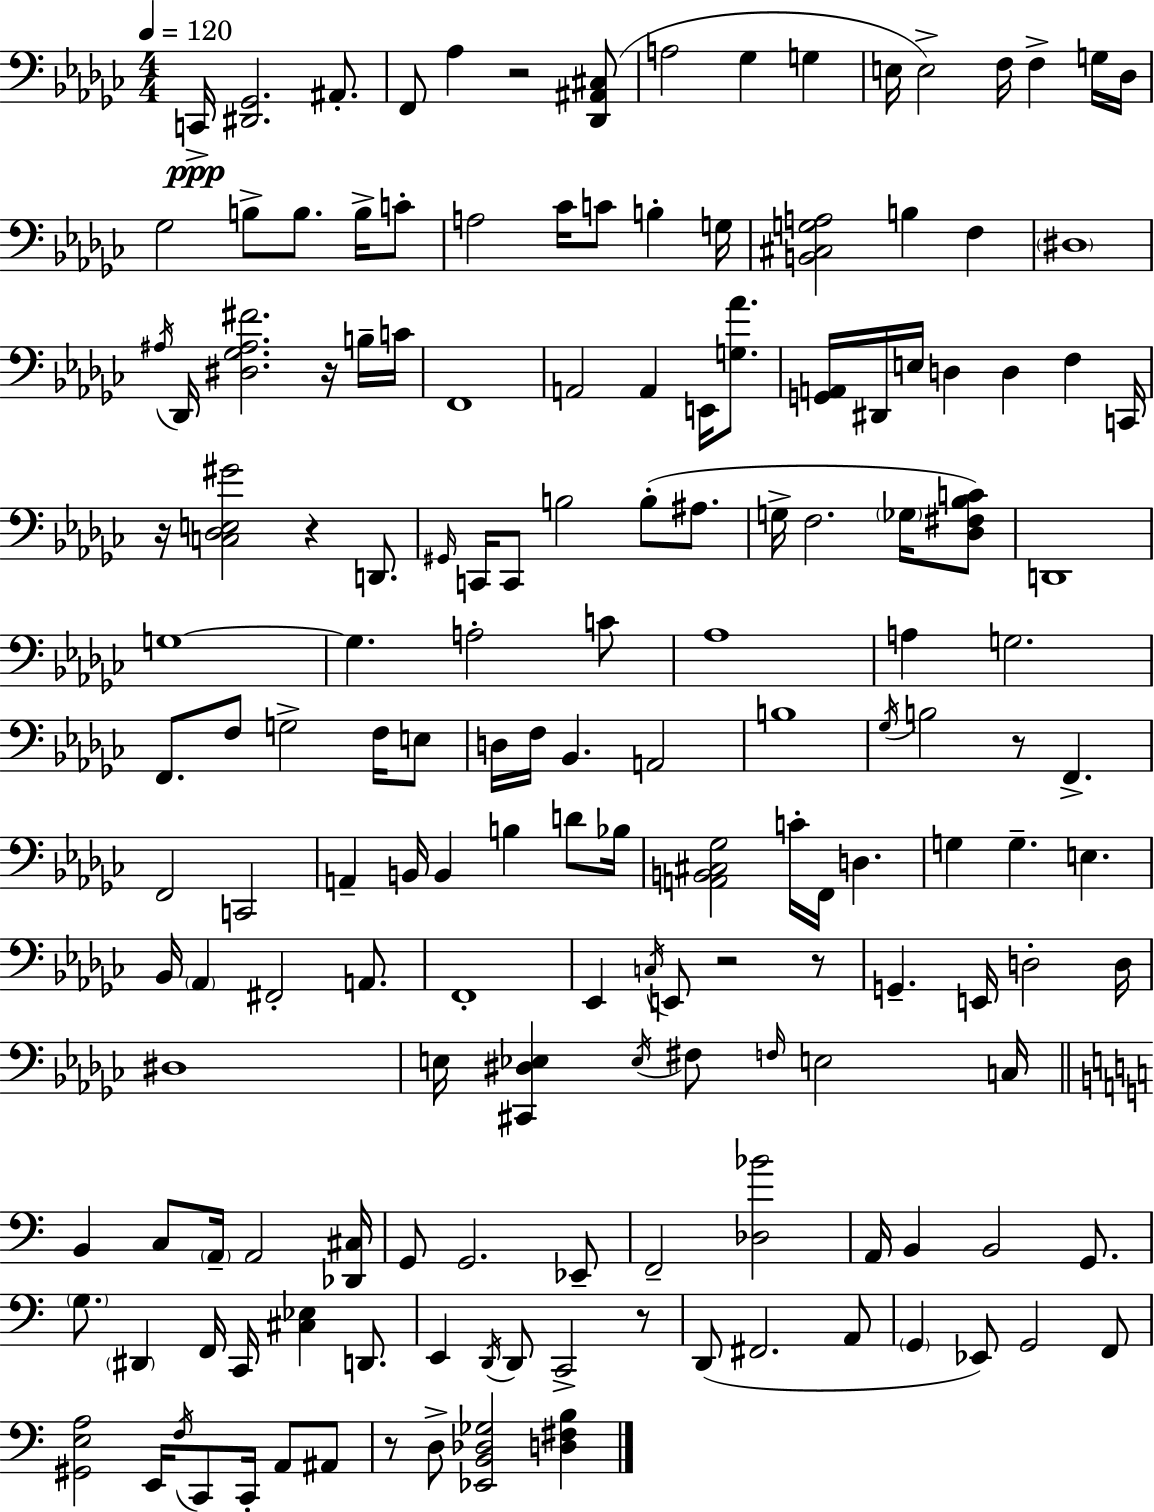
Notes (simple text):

C2/s [D#2,Gb2]/h. A#2/e. F2/e Ab3/q R/h [Db2,A#2,C#3]/e A3/h Gb3/q G3/q E3/s E3/h F3/s F3/q G3/s Db3/s Gb3/h B3/e B3/e. B3/s C4/e A3/h Cb4/s C4/e B3/q G3/s [B2,C#3,G3,A3]/h B3/q F3/q D#3/w {A#3/s} Db2/s [D#3,Gb3,A#3,F#4]/h. R/s B3/s C4/s F2/w A2/h A2/q E2/s [G3,Ab4]/e. [G2,A2]/s D#2/s E3/s D3/q D3/q F3/q C2/s R/s [C3,Db3,E3,G#4]/h R/q D2/e. {G#2/s} C2/s C2/e B3/h B3/e A#3/e. G3/s F3/h. Gb3/s [Db3,F#3,Bb3,C4]/e D2/w G3/w G3/q. A3/h C4/e Ab3/w A3/q G3/h. F2/e. F3/e G3/h F3/s E3/e D3/s F3/s Bb2/q. A2/h B3/w {Gb3/s} B3/h R/e F2/q. F2/h C2/h A2/q B2/s B2/q B3/q D4/e Bb3/s [A2,B2,C#3,Gb3]/h C4/s F2/s D3/q. G3/q G3/q. E3/q. Bb2/s Ab2/q F#2/h A2/e. F2/w Eb2/q {C3/s} E2/e R/h R/e G2/q. E2/s D3/h D3/s D#3/w E3/s [C#2,D#3,Eb3]/q {Eb3/s} F#3/e {F3/s} E3/h C3/s B2/q C3/e A2/s A2/h [Db2,C#3]/s G2/e G2/h. Eb2/e F2/h [Db3,Bb4]/h A2/s B2/q B2/h G2/e. G3/e. D#2/q F2/s C2/s [C#3,Eb3]/q D2/e. E2/q {D2/s} D2/e C2/h R/e D2/e F#2/h. A2/e G2/q Eb2/e G2/h F2/e [G#2,E3,A3]/h E2/s {F3/s} C2/e C2/s A2/e A#2/e R/e D3/e [Eb2,B2,Db3,Gb3]/h [D3,F#3,B3]/q